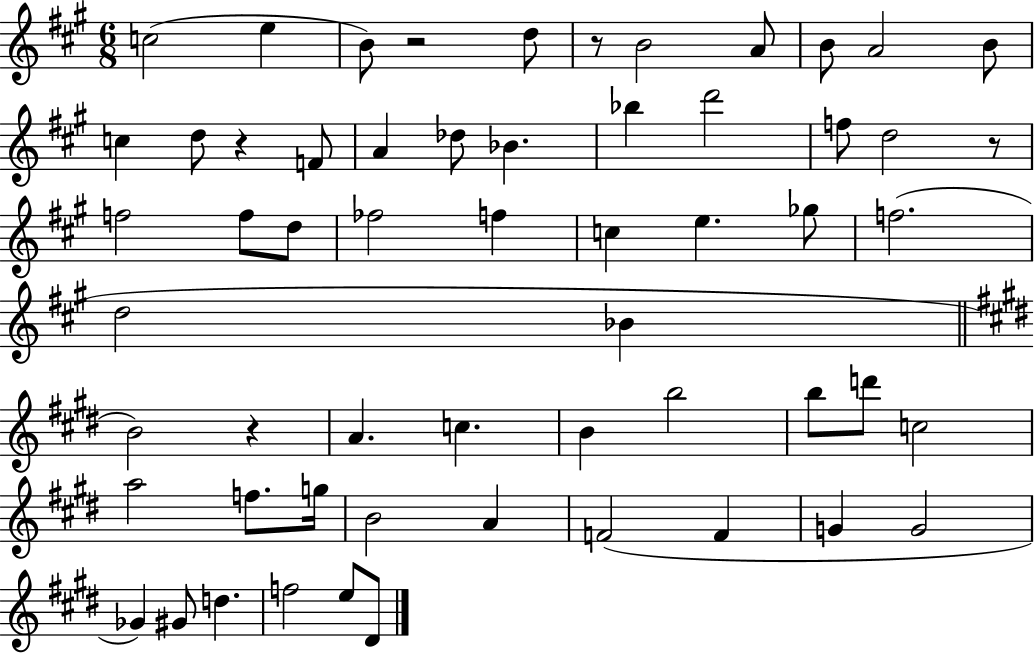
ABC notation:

X:1
T:
M:6/8
L:1/8
K:A
(=c4 e2 | B) z4 d | z B4 A | B A4 B |
=c2 d z2 =F | A2 _d _B3 | _b2 d'4 | =f d4 z |
=f4 =f d | _f4 =f2 | =c2 e3 _g | (=f6 |
d4 _B2 ||
K:E
B4) z2 | A3 =c3 | B2 b4 | b =d' =c4 |
a4 =f3/2 =g/2 | B4 A2 | (=F4 =F2 | =G2 =G4 |
_G2) ^G =d3 | =f4 e D |]